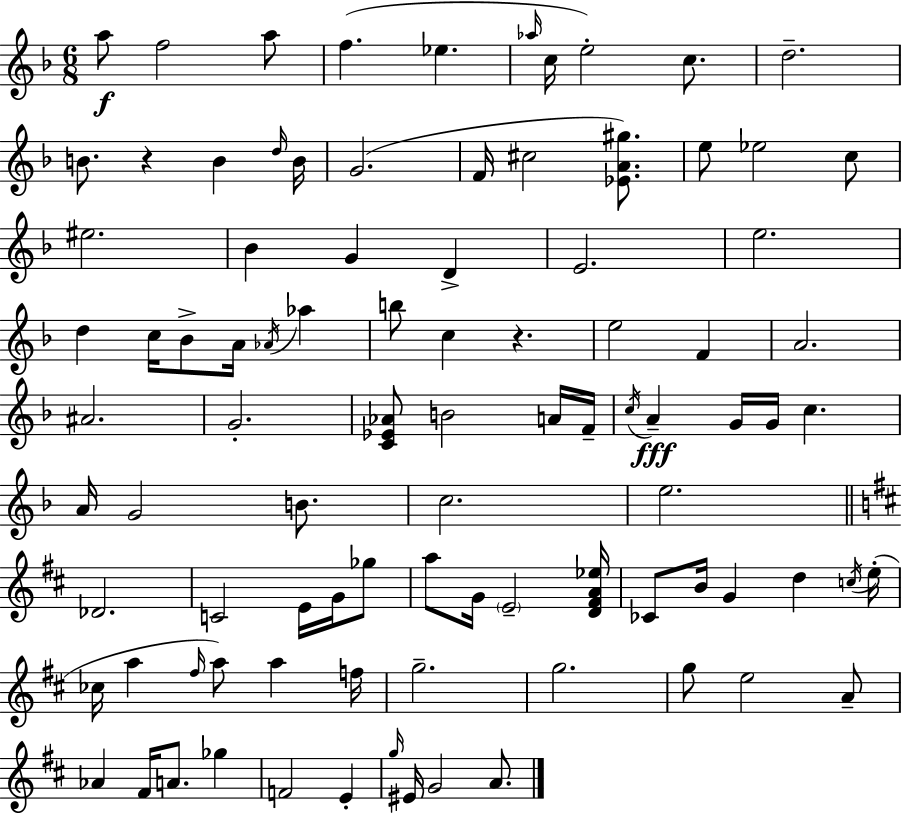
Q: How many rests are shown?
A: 2